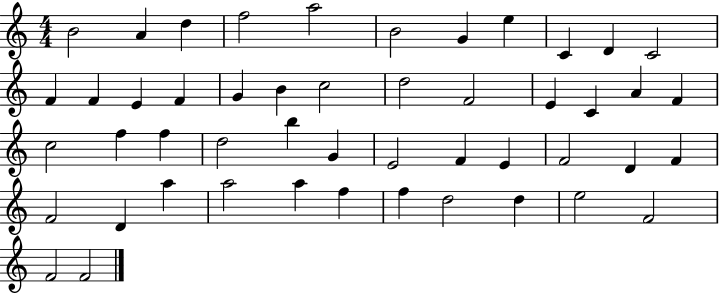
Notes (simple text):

B4/h A4/q D5/q F5/h A5/h B4/h G4/q E5/q C4/q D4/q C4/h F4/q F4/q E4/q F4/q G4/q B4/q C5/h D5/h F4/h E4/q C4/q A4/q F4/q C5/h F5/q F5/q D5/h B5/q G4/q E4/h F4/q E4/q F4/h D4/q F4/q F4/h D4/q A5/q A5/h A5/q F5/q F5/q D5/h D5/q E5/h F4/h F4/h F4/h